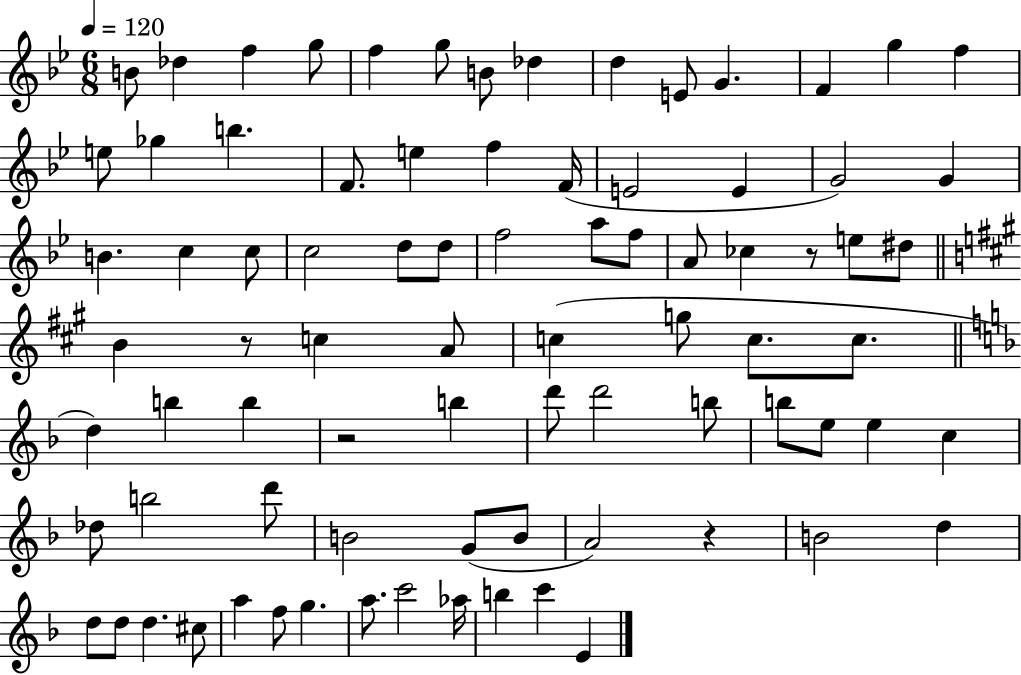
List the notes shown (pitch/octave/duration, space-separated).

B4/e Db5/q F5/q G5/e F5/q G5/e B4/e Db5/q D5/q E4/e G4/q. F4/q G5/q F5/q E5/e Gb5/q B5/q. F4/e. E5/q F5/q F4/s E4/h E4/q G4/h G4/q B4/q. C5/q C5/e C5/h D5/e D5/e F5/h A5/e F5/e A4/e Cb5/q R/e E5/e D#5/e B4/q R/e C5/q A4/e C5/q G5/e C5/e. C5/e. D5/q B5/q B5/q R/h B5/q D6/e D6/h B5/e B5/e E5/e E5/q C5/q Db5/e B5/h D6/e B4/h G4/e B4/e A4/h R/q B4/h D5/q D5/e D5/e D5/q. C#5/e A5/q F5/e G5/q. A5/e. C6/h Ab5/s B5/q C6/q E4/q